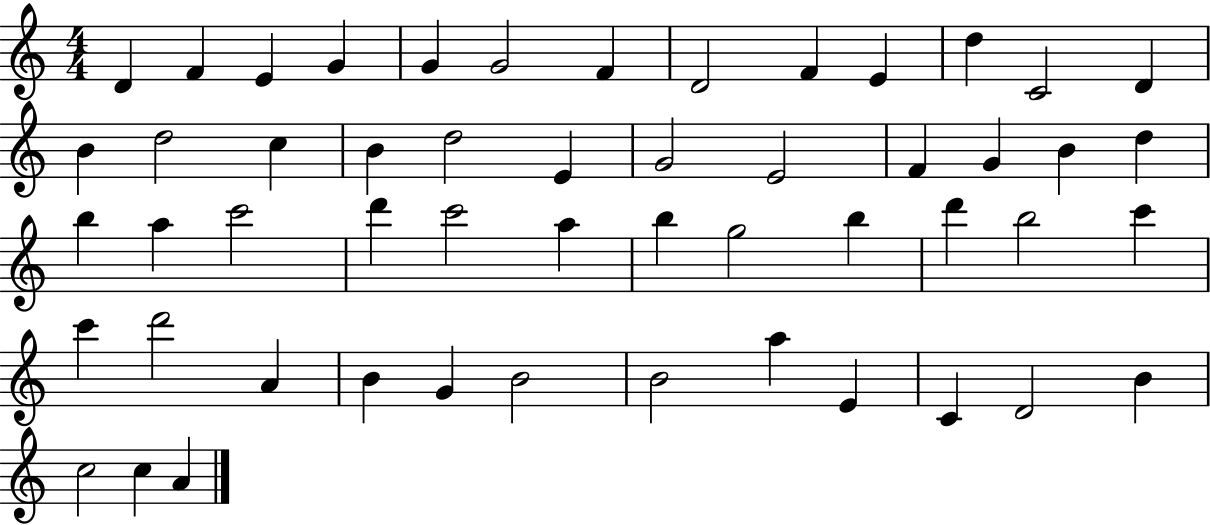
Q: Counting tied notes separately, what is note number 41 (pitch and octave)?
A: B4